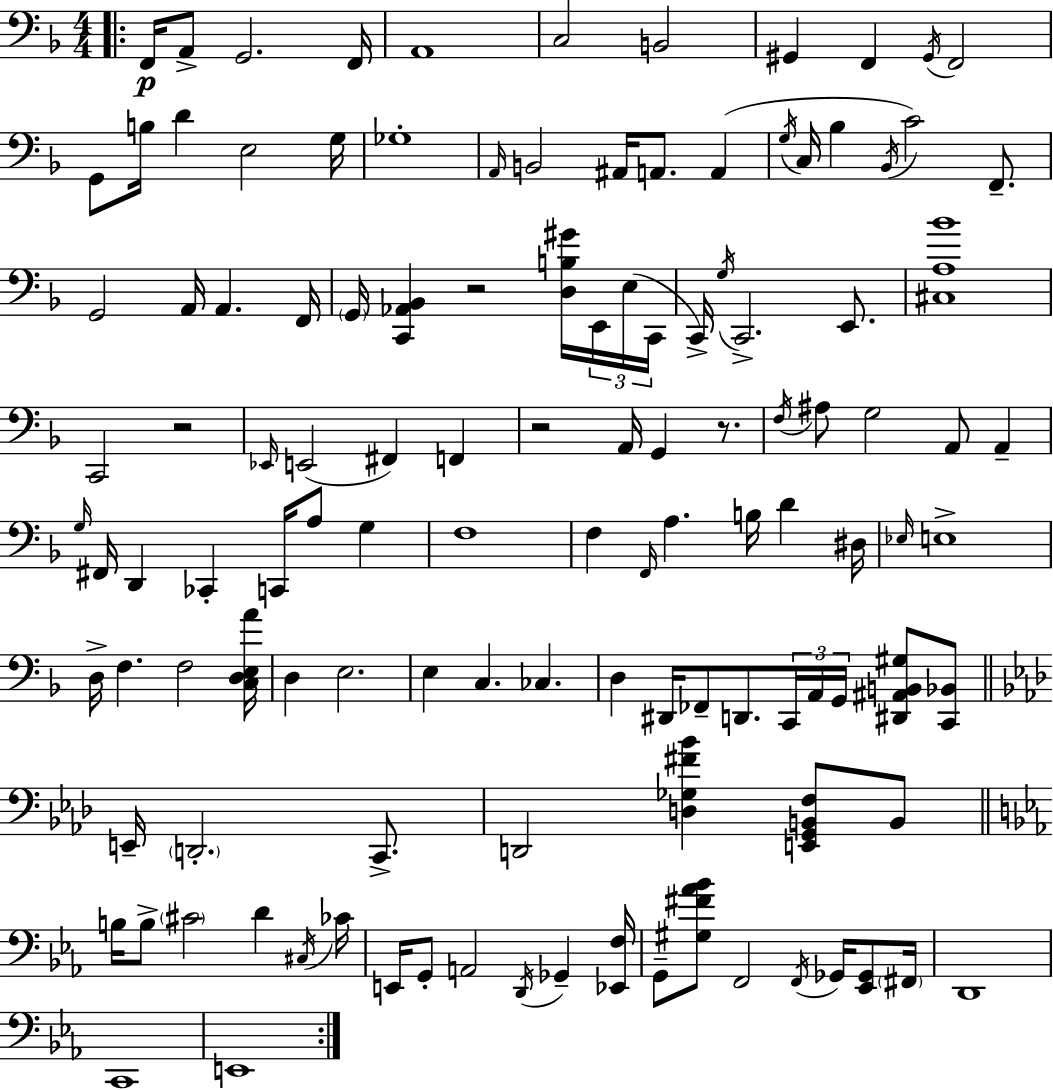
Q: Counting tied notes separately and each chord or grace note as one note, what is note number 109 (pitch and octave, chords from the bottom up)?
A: G2